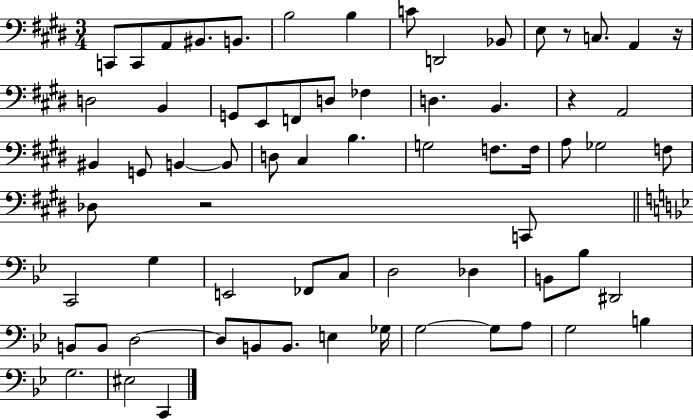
C2/e C2/e A2/e B#2/e. B2/e. B3/h B3/q C4/e D2/h Bb2/e E3/e R/e C3/e. A2/q R/s D3/h B2/q G2/e E2/e F2/e D3/e Fb3/q D3/q. B2/q. R/q A2/h B#2/q G2/e B2/q B2/e D3/e C#3/q B3/q. G3/h F3/e. F3/s A3/e Gb3/h F3/e Db3/e R/h C2/e C2/h G3/q E2/h Fb2/e C3/e D3/h Db3/q B2/e Bb3/e D#2/h B2/e B2/e D3/h D3/e B2/e B2/e. E3/q Gb3/s G3/h G3/e A3/e G3/h B3/q G3/h. E#3/h C2/q